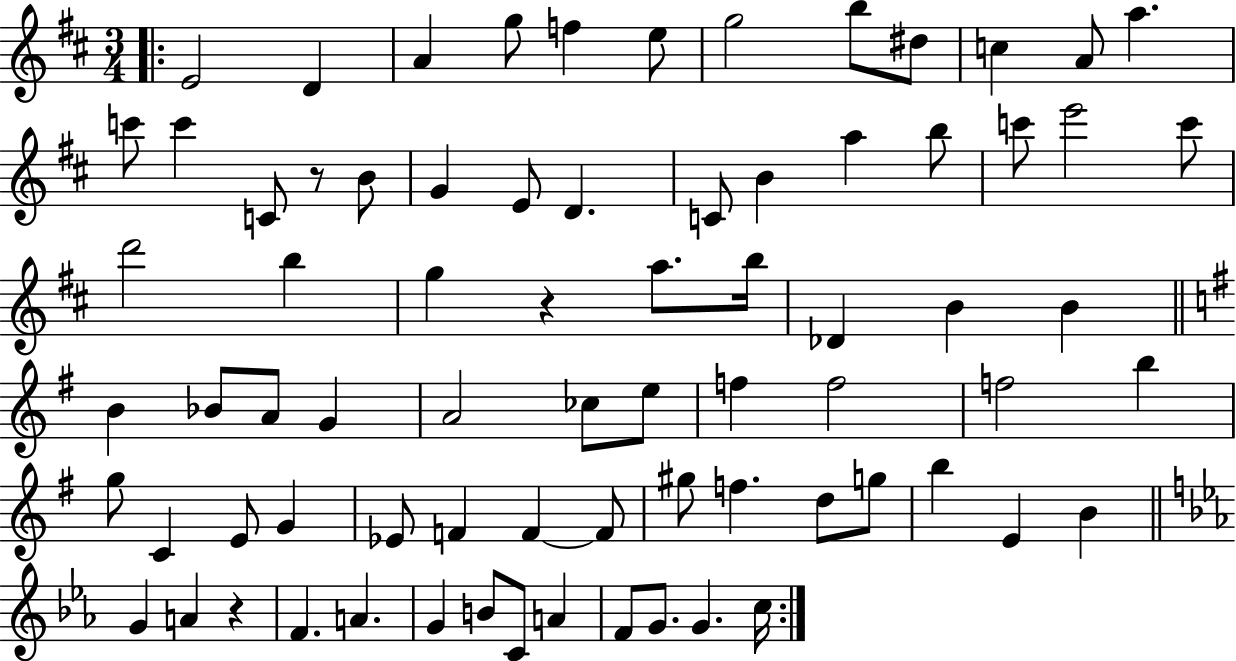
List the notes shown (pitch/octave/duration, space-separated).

E4/h D4/q A4/q G5/e F5/q E5/e G5/h B5/e D#5/e C5/q A4/e A5/q. C6/e C6/q C4/e R/e B4/e G4/q E4/e D4/q. C4/e B4/q A5/q B5/e C6/e E6/h C6/e D6/h B5/q G5/q R/q A5/e. B5/s Db4/q B4/q B4/q B4/q Bb4/e A4/e G4/q A4/h Cb5/e E5/e F5/q F5/h F5/h B5/q G5/e C4/q E4/e G4/q Eb4/e F4/q F4/q F4/e G#5/e F5/q. D5/e G5/e B5/q E4/q B4/q G4/q A4/q R/q F4/q. A4/q. G4/q B4/e C4/e A4/q F4/e G4/e. G4/q. C5/s